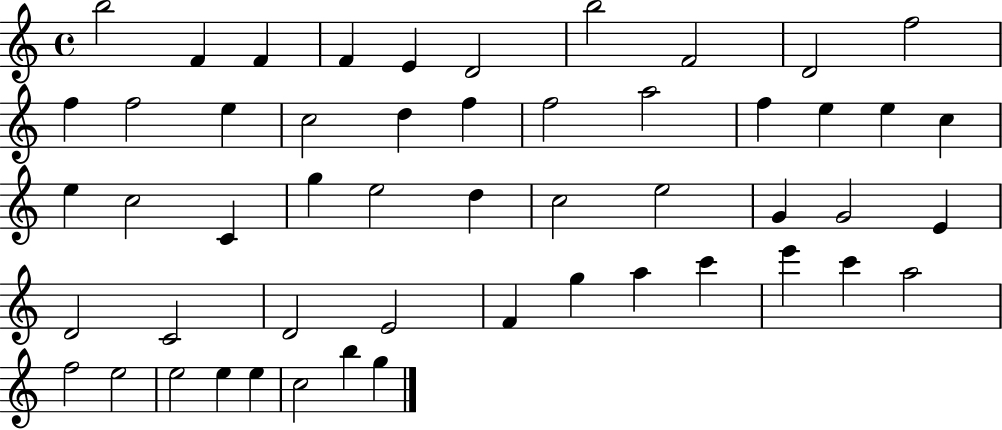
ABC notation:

X:1
T:
M:C
L:1/8
K:C
b4 F2 F2 | F2 E2 D4 | b4 F4 | D4 f4 |
f2 f4 e2 | c4 d2 f2 | f4 a4 | f2 e2 e2 c2 |
e2 c4 C2 | g2 e4 d2 | c4 e4 | G2 G4 E2 |
D4 C4 | D4 E4 | F2 g2 a2 c'2 | e'2 c'2 a4 |
f4 e4 | e4 e2 e2 | c4 b2 g2 |]